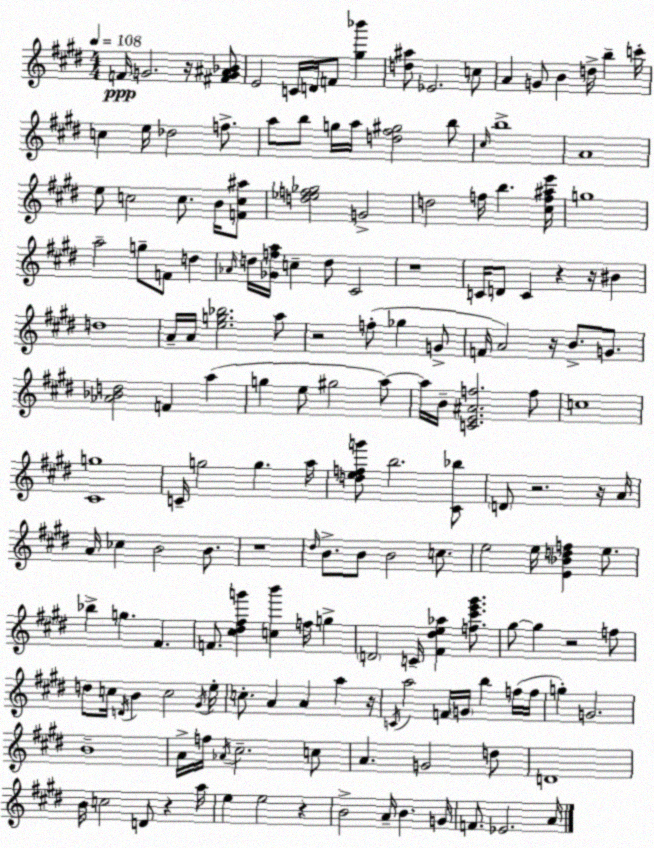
X:1
T:
M:4/4
L:1/8
Q:1/4=108
K:E
!ppp!=F/2 =G6 z/2 [^F=G^A_B] | E4 =C/2 =D/2 =F [g_b']2 | [=d^a] _E6 =c | A2 =G B2 !accent!=d/2 !tenuto!b2 .=c'/2 |
=c2 e/2 _d4 !accent!=f3/2 | a b =g/2 a/2 [=df^g]4 b | {c/2} !accent!b8 | A8 |
e =c4 =c3/2 B/2 [=F=c^a] | [=d_e=f_g]4 !accent!=G4 | =d4 =f/2 b3 [c=f^ae']/2 | =g8 |
!tenuto!a4 !tenuto!=g =F =d2 | {_A/2} =d/2 [_G=f=a]/2 !tenuto!=c2 =d ^C4 | z8 | =C/2 =D =C2 z2 z/2 ^B2 |
=d8 | !tenuto!A/2 A/2 [e=g_b]6 a | z4 (.=f _g2 !accent!=G | =F/2 A4) z/2 !accent!B3/2 =G3/2 |
[_A_B=d]4 =F2 (=a2 | =g2 e ^g4 a-) | a/2 !tenuto!B/2 [=CE^A=f]6 =f | =c8 |
[C=g]8 | !tenuto!=C/2 =g4 =g3 a/2 | [=de=f=g'] b6 [C_b] | =D z6 z/2 A/2 |
A/2 _c2 B4 B3/2 | z8 | {d/2} !accent!B3/2 B B4 =c3/2 | e4 e/2 [E_B=d=f]2 e3/2 |
!accent!_b2 =g3 F3 | =F3/2 [cd^f=g']2 [=cb']2 =f/2 !accent!=g2 | =D4 !tenuto!=C/2 [F^de_a]2 [=f^c'e'g']3/2 | g- g2 z4 =f |
=d =c/2 {/=D/2} B2 =c4 {/G/2} .e/2 | .=c3/2 A2 A2 a2 z/2 | {/=C/2} a4 =F/2 =G/2 b2 (=f/2 =f/2 | .=g2) =G6 |
!tenuto!B8 | !accent!A/2 =f/2 {/_A/2} !tenuto!c6 =c | A3 =G4 =d | =D8 |
B/2 =c4 =D z2 a/2 | e2 e4 z2 | !accent!B4 !tenuto!A/2 B3 =G/2 | =F3/2 _E6 A/2 |]